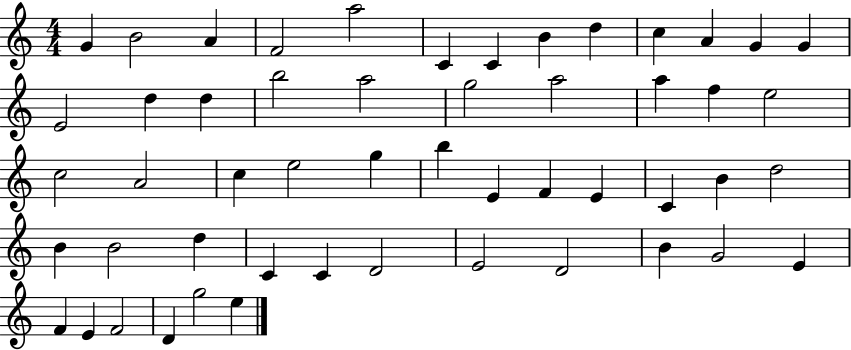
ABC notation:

X:1
T:
M:4/4
L:1/8
K:C
G2 B4 A2 | F4 a4 | C2 C2 B2 d2 | c2 A2 G2 G2 |
E4 d2 d2 | b4 a4 | g4 a4 | a2 f2 e4 |
c4 A4 | c2 e4 g2 | b2 E2 F2 E2 | C2 B2 d4 |
B2 B4 d2 | C2 C2 D4 | E4 D4 | B2 G4 E2 |
F2 E2 F4 | D2 g4 e2 |]